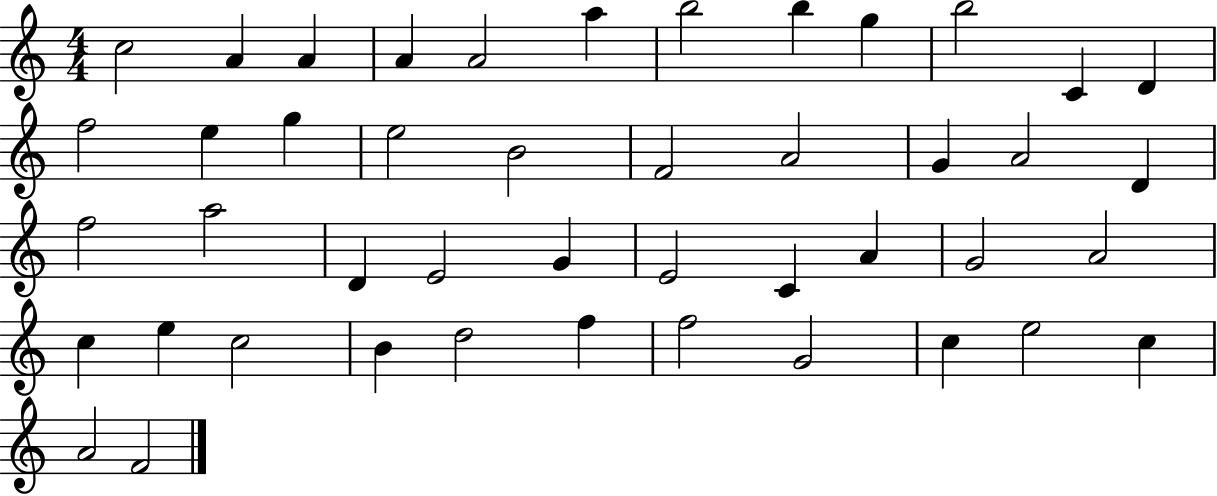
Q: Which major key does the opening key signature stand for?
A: C major